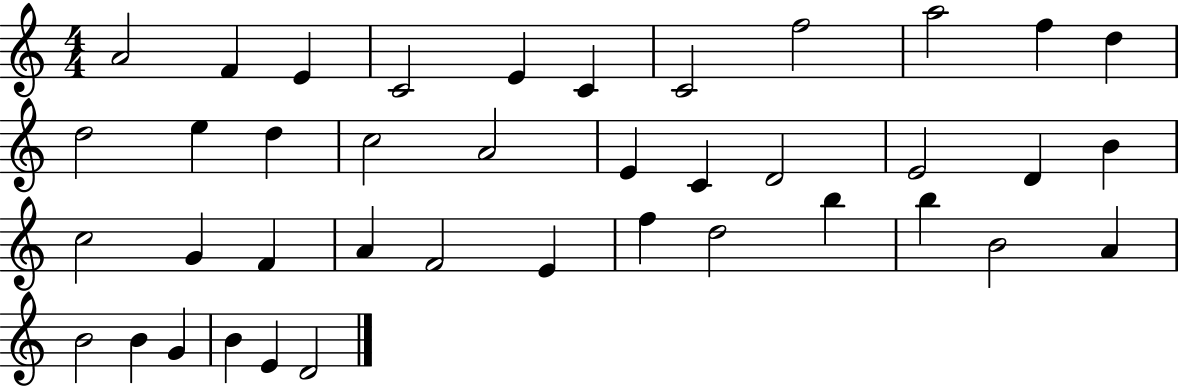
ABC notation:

X:1
T:
M:4/4
L:1/8
K:C
A4 F2 E2 | C4 E2 C2 | C4 f4 | a4 f2 d2 |
d4 e2 d2 | c4 A4 | E2 C2 D4 | E4 D2 B2 |
c4 G2 F2 | A2 F4 E2 | f2 d4 b2 | b2 B4 A2 |
B4 B2 G2 | B2 E2 D4 |]